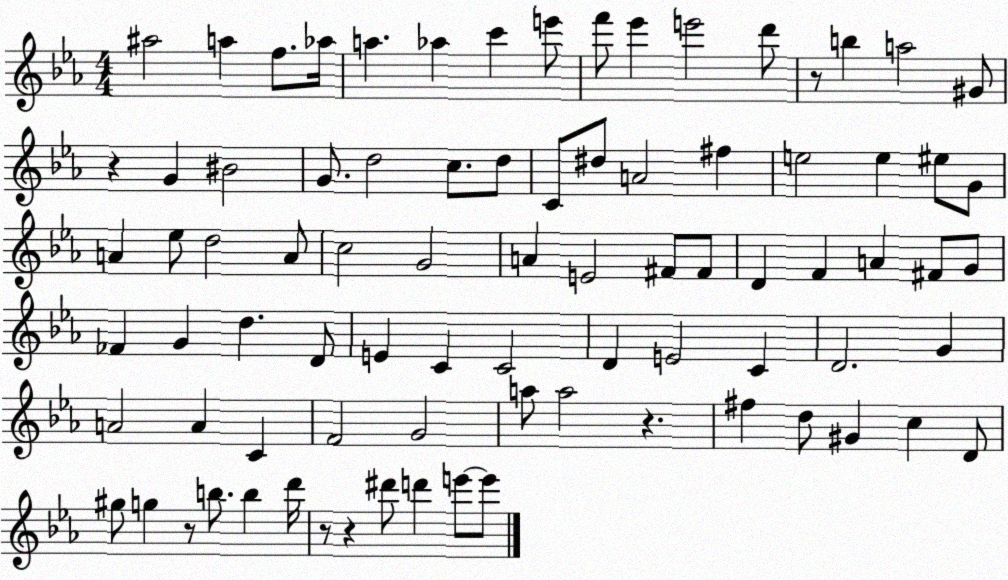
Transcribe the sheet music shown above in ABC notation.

X:1
T:
M:4/4
L:1/8
K:Eb
^a4 =a2 f3/2 _a/2 | =a3 _a2 c'2 =e' | f' e'2 =e'4 d' | z =b2 =a4 ^G |
z2 G2 ^B4 | G3/2 d4 c3/2 d | C ^d =A4 ^f2 | =e4 =e2 ^e G |
=A2 e d4 =A | c4 G4 | =A2 =E4 ^F ^F | D2 F2 =A2 ^F G |
_F2 G2 d3 D | =E2 C2 C4 | D2 =E4 C2 | D6 G2 |
=A4 =A2 C2 | F4 G4 | =a =a4 z3 | ^f2 d ^G2 c2 D |
^g =g2 z =b3/2 =b2 d'/2 | z z2 ^d' =d'2 =e'- =e' |]